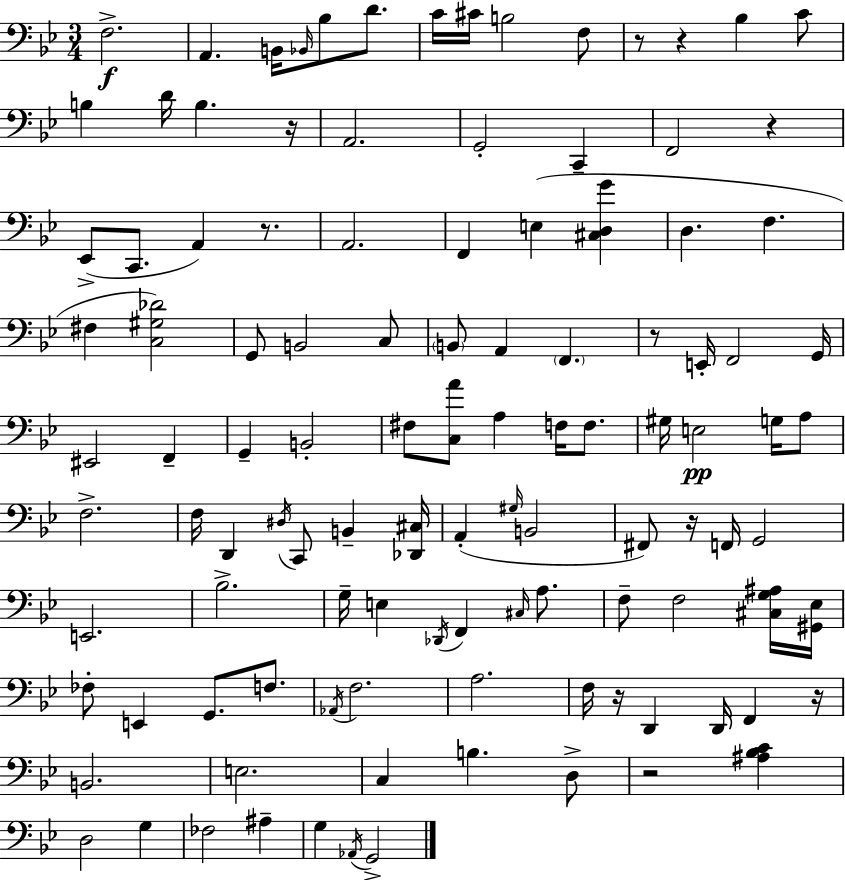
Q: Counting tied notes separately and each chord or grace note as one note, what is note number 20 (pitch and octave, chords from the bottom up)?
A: Eb2